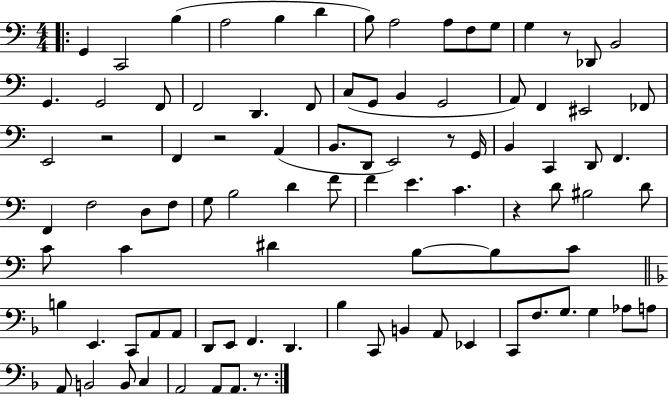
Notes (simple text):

G2/q C2/h B3/q A3/h B3/q D4/q B3/e A3/h A3/e F3/e G3/e G3/q R/e Db2/e B2/h G2/q. G2/h F2/e F2/h D2/q. F2/e C3/e G2/e B2/q G2/h A2/e F2/q E#2/h Fb2/e E2/h R/h F2/q R/h A2/q B2/e. D2/e E2/h R/e G2/s B2/q C2/q D2/e F2/q. F2/q F3/h D3/e F3/e G3/e B3/h D4/q F4/e F4/q E4/q. C4/q. R/q D4/e B#3/h D4/e C4/e C4/q D#4/q B3/e B3/e C4/e B3/q E2/q. C2/e A2/e A2/e D2/e E2/e F2/q. D2/q. Bb3/q C2/e B2/q A2/e Eb2/q C2/e F3/e. G3/e. G3/q Ab3/e A3/e A2/e B2/h B2/e C3/q A2/h A2/e A2/e. R/e.